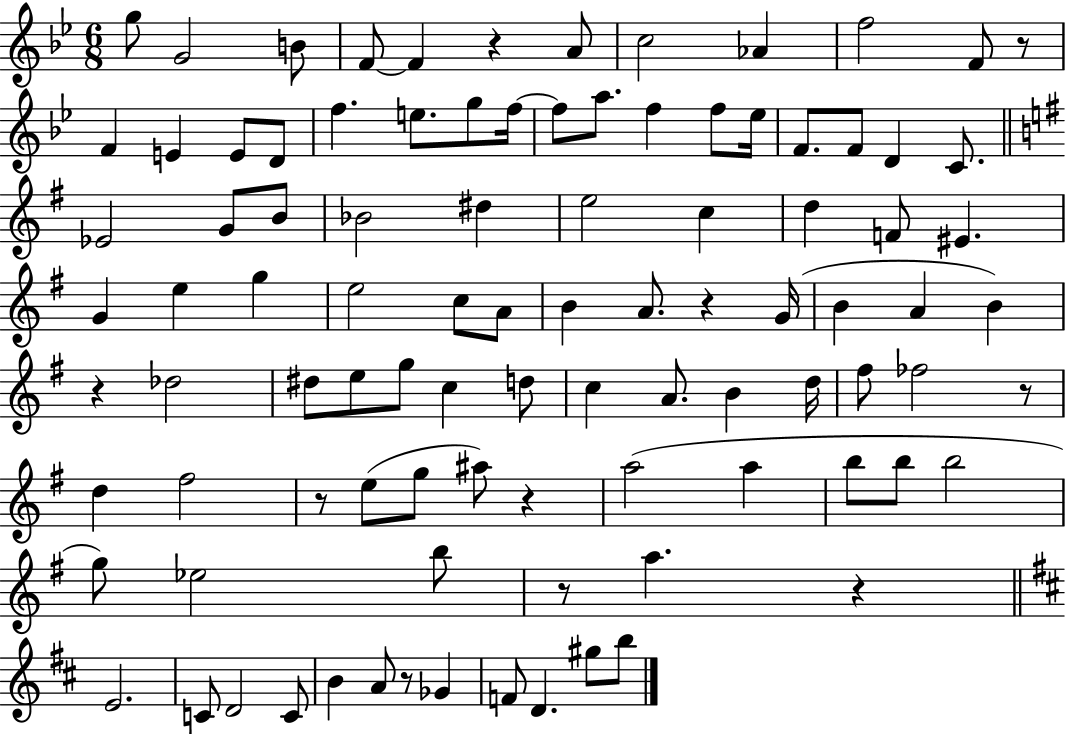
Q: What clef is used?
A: treble